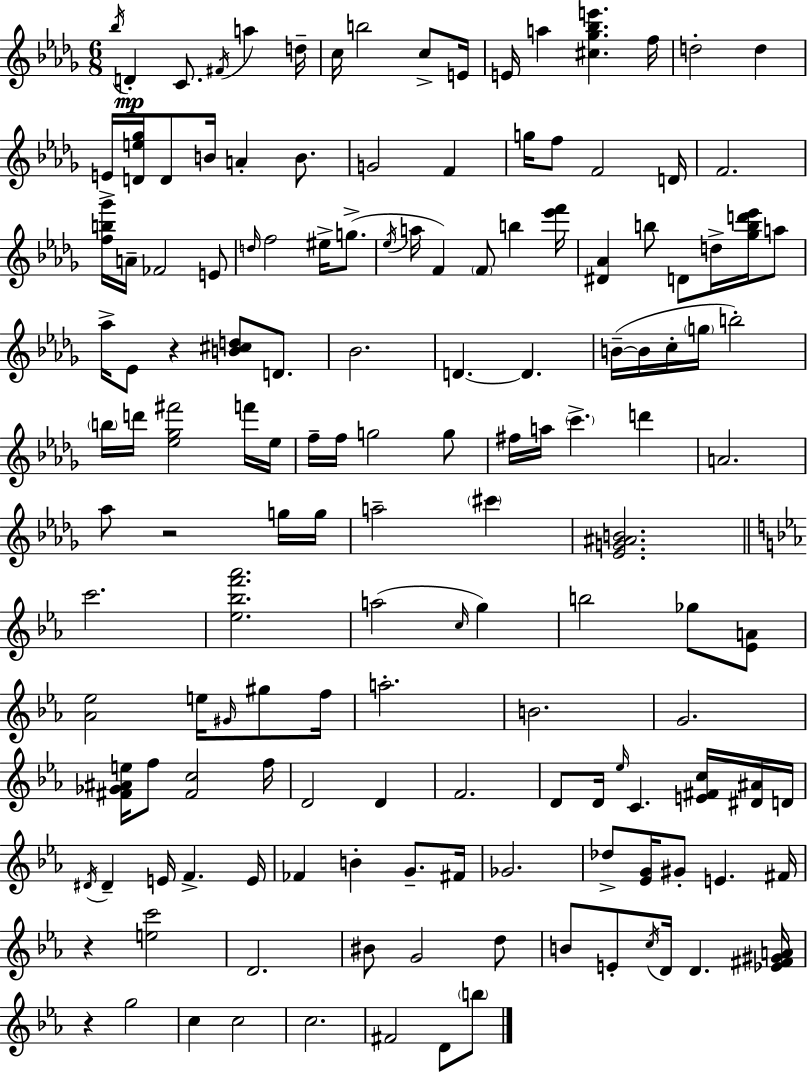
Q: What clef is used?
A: treble